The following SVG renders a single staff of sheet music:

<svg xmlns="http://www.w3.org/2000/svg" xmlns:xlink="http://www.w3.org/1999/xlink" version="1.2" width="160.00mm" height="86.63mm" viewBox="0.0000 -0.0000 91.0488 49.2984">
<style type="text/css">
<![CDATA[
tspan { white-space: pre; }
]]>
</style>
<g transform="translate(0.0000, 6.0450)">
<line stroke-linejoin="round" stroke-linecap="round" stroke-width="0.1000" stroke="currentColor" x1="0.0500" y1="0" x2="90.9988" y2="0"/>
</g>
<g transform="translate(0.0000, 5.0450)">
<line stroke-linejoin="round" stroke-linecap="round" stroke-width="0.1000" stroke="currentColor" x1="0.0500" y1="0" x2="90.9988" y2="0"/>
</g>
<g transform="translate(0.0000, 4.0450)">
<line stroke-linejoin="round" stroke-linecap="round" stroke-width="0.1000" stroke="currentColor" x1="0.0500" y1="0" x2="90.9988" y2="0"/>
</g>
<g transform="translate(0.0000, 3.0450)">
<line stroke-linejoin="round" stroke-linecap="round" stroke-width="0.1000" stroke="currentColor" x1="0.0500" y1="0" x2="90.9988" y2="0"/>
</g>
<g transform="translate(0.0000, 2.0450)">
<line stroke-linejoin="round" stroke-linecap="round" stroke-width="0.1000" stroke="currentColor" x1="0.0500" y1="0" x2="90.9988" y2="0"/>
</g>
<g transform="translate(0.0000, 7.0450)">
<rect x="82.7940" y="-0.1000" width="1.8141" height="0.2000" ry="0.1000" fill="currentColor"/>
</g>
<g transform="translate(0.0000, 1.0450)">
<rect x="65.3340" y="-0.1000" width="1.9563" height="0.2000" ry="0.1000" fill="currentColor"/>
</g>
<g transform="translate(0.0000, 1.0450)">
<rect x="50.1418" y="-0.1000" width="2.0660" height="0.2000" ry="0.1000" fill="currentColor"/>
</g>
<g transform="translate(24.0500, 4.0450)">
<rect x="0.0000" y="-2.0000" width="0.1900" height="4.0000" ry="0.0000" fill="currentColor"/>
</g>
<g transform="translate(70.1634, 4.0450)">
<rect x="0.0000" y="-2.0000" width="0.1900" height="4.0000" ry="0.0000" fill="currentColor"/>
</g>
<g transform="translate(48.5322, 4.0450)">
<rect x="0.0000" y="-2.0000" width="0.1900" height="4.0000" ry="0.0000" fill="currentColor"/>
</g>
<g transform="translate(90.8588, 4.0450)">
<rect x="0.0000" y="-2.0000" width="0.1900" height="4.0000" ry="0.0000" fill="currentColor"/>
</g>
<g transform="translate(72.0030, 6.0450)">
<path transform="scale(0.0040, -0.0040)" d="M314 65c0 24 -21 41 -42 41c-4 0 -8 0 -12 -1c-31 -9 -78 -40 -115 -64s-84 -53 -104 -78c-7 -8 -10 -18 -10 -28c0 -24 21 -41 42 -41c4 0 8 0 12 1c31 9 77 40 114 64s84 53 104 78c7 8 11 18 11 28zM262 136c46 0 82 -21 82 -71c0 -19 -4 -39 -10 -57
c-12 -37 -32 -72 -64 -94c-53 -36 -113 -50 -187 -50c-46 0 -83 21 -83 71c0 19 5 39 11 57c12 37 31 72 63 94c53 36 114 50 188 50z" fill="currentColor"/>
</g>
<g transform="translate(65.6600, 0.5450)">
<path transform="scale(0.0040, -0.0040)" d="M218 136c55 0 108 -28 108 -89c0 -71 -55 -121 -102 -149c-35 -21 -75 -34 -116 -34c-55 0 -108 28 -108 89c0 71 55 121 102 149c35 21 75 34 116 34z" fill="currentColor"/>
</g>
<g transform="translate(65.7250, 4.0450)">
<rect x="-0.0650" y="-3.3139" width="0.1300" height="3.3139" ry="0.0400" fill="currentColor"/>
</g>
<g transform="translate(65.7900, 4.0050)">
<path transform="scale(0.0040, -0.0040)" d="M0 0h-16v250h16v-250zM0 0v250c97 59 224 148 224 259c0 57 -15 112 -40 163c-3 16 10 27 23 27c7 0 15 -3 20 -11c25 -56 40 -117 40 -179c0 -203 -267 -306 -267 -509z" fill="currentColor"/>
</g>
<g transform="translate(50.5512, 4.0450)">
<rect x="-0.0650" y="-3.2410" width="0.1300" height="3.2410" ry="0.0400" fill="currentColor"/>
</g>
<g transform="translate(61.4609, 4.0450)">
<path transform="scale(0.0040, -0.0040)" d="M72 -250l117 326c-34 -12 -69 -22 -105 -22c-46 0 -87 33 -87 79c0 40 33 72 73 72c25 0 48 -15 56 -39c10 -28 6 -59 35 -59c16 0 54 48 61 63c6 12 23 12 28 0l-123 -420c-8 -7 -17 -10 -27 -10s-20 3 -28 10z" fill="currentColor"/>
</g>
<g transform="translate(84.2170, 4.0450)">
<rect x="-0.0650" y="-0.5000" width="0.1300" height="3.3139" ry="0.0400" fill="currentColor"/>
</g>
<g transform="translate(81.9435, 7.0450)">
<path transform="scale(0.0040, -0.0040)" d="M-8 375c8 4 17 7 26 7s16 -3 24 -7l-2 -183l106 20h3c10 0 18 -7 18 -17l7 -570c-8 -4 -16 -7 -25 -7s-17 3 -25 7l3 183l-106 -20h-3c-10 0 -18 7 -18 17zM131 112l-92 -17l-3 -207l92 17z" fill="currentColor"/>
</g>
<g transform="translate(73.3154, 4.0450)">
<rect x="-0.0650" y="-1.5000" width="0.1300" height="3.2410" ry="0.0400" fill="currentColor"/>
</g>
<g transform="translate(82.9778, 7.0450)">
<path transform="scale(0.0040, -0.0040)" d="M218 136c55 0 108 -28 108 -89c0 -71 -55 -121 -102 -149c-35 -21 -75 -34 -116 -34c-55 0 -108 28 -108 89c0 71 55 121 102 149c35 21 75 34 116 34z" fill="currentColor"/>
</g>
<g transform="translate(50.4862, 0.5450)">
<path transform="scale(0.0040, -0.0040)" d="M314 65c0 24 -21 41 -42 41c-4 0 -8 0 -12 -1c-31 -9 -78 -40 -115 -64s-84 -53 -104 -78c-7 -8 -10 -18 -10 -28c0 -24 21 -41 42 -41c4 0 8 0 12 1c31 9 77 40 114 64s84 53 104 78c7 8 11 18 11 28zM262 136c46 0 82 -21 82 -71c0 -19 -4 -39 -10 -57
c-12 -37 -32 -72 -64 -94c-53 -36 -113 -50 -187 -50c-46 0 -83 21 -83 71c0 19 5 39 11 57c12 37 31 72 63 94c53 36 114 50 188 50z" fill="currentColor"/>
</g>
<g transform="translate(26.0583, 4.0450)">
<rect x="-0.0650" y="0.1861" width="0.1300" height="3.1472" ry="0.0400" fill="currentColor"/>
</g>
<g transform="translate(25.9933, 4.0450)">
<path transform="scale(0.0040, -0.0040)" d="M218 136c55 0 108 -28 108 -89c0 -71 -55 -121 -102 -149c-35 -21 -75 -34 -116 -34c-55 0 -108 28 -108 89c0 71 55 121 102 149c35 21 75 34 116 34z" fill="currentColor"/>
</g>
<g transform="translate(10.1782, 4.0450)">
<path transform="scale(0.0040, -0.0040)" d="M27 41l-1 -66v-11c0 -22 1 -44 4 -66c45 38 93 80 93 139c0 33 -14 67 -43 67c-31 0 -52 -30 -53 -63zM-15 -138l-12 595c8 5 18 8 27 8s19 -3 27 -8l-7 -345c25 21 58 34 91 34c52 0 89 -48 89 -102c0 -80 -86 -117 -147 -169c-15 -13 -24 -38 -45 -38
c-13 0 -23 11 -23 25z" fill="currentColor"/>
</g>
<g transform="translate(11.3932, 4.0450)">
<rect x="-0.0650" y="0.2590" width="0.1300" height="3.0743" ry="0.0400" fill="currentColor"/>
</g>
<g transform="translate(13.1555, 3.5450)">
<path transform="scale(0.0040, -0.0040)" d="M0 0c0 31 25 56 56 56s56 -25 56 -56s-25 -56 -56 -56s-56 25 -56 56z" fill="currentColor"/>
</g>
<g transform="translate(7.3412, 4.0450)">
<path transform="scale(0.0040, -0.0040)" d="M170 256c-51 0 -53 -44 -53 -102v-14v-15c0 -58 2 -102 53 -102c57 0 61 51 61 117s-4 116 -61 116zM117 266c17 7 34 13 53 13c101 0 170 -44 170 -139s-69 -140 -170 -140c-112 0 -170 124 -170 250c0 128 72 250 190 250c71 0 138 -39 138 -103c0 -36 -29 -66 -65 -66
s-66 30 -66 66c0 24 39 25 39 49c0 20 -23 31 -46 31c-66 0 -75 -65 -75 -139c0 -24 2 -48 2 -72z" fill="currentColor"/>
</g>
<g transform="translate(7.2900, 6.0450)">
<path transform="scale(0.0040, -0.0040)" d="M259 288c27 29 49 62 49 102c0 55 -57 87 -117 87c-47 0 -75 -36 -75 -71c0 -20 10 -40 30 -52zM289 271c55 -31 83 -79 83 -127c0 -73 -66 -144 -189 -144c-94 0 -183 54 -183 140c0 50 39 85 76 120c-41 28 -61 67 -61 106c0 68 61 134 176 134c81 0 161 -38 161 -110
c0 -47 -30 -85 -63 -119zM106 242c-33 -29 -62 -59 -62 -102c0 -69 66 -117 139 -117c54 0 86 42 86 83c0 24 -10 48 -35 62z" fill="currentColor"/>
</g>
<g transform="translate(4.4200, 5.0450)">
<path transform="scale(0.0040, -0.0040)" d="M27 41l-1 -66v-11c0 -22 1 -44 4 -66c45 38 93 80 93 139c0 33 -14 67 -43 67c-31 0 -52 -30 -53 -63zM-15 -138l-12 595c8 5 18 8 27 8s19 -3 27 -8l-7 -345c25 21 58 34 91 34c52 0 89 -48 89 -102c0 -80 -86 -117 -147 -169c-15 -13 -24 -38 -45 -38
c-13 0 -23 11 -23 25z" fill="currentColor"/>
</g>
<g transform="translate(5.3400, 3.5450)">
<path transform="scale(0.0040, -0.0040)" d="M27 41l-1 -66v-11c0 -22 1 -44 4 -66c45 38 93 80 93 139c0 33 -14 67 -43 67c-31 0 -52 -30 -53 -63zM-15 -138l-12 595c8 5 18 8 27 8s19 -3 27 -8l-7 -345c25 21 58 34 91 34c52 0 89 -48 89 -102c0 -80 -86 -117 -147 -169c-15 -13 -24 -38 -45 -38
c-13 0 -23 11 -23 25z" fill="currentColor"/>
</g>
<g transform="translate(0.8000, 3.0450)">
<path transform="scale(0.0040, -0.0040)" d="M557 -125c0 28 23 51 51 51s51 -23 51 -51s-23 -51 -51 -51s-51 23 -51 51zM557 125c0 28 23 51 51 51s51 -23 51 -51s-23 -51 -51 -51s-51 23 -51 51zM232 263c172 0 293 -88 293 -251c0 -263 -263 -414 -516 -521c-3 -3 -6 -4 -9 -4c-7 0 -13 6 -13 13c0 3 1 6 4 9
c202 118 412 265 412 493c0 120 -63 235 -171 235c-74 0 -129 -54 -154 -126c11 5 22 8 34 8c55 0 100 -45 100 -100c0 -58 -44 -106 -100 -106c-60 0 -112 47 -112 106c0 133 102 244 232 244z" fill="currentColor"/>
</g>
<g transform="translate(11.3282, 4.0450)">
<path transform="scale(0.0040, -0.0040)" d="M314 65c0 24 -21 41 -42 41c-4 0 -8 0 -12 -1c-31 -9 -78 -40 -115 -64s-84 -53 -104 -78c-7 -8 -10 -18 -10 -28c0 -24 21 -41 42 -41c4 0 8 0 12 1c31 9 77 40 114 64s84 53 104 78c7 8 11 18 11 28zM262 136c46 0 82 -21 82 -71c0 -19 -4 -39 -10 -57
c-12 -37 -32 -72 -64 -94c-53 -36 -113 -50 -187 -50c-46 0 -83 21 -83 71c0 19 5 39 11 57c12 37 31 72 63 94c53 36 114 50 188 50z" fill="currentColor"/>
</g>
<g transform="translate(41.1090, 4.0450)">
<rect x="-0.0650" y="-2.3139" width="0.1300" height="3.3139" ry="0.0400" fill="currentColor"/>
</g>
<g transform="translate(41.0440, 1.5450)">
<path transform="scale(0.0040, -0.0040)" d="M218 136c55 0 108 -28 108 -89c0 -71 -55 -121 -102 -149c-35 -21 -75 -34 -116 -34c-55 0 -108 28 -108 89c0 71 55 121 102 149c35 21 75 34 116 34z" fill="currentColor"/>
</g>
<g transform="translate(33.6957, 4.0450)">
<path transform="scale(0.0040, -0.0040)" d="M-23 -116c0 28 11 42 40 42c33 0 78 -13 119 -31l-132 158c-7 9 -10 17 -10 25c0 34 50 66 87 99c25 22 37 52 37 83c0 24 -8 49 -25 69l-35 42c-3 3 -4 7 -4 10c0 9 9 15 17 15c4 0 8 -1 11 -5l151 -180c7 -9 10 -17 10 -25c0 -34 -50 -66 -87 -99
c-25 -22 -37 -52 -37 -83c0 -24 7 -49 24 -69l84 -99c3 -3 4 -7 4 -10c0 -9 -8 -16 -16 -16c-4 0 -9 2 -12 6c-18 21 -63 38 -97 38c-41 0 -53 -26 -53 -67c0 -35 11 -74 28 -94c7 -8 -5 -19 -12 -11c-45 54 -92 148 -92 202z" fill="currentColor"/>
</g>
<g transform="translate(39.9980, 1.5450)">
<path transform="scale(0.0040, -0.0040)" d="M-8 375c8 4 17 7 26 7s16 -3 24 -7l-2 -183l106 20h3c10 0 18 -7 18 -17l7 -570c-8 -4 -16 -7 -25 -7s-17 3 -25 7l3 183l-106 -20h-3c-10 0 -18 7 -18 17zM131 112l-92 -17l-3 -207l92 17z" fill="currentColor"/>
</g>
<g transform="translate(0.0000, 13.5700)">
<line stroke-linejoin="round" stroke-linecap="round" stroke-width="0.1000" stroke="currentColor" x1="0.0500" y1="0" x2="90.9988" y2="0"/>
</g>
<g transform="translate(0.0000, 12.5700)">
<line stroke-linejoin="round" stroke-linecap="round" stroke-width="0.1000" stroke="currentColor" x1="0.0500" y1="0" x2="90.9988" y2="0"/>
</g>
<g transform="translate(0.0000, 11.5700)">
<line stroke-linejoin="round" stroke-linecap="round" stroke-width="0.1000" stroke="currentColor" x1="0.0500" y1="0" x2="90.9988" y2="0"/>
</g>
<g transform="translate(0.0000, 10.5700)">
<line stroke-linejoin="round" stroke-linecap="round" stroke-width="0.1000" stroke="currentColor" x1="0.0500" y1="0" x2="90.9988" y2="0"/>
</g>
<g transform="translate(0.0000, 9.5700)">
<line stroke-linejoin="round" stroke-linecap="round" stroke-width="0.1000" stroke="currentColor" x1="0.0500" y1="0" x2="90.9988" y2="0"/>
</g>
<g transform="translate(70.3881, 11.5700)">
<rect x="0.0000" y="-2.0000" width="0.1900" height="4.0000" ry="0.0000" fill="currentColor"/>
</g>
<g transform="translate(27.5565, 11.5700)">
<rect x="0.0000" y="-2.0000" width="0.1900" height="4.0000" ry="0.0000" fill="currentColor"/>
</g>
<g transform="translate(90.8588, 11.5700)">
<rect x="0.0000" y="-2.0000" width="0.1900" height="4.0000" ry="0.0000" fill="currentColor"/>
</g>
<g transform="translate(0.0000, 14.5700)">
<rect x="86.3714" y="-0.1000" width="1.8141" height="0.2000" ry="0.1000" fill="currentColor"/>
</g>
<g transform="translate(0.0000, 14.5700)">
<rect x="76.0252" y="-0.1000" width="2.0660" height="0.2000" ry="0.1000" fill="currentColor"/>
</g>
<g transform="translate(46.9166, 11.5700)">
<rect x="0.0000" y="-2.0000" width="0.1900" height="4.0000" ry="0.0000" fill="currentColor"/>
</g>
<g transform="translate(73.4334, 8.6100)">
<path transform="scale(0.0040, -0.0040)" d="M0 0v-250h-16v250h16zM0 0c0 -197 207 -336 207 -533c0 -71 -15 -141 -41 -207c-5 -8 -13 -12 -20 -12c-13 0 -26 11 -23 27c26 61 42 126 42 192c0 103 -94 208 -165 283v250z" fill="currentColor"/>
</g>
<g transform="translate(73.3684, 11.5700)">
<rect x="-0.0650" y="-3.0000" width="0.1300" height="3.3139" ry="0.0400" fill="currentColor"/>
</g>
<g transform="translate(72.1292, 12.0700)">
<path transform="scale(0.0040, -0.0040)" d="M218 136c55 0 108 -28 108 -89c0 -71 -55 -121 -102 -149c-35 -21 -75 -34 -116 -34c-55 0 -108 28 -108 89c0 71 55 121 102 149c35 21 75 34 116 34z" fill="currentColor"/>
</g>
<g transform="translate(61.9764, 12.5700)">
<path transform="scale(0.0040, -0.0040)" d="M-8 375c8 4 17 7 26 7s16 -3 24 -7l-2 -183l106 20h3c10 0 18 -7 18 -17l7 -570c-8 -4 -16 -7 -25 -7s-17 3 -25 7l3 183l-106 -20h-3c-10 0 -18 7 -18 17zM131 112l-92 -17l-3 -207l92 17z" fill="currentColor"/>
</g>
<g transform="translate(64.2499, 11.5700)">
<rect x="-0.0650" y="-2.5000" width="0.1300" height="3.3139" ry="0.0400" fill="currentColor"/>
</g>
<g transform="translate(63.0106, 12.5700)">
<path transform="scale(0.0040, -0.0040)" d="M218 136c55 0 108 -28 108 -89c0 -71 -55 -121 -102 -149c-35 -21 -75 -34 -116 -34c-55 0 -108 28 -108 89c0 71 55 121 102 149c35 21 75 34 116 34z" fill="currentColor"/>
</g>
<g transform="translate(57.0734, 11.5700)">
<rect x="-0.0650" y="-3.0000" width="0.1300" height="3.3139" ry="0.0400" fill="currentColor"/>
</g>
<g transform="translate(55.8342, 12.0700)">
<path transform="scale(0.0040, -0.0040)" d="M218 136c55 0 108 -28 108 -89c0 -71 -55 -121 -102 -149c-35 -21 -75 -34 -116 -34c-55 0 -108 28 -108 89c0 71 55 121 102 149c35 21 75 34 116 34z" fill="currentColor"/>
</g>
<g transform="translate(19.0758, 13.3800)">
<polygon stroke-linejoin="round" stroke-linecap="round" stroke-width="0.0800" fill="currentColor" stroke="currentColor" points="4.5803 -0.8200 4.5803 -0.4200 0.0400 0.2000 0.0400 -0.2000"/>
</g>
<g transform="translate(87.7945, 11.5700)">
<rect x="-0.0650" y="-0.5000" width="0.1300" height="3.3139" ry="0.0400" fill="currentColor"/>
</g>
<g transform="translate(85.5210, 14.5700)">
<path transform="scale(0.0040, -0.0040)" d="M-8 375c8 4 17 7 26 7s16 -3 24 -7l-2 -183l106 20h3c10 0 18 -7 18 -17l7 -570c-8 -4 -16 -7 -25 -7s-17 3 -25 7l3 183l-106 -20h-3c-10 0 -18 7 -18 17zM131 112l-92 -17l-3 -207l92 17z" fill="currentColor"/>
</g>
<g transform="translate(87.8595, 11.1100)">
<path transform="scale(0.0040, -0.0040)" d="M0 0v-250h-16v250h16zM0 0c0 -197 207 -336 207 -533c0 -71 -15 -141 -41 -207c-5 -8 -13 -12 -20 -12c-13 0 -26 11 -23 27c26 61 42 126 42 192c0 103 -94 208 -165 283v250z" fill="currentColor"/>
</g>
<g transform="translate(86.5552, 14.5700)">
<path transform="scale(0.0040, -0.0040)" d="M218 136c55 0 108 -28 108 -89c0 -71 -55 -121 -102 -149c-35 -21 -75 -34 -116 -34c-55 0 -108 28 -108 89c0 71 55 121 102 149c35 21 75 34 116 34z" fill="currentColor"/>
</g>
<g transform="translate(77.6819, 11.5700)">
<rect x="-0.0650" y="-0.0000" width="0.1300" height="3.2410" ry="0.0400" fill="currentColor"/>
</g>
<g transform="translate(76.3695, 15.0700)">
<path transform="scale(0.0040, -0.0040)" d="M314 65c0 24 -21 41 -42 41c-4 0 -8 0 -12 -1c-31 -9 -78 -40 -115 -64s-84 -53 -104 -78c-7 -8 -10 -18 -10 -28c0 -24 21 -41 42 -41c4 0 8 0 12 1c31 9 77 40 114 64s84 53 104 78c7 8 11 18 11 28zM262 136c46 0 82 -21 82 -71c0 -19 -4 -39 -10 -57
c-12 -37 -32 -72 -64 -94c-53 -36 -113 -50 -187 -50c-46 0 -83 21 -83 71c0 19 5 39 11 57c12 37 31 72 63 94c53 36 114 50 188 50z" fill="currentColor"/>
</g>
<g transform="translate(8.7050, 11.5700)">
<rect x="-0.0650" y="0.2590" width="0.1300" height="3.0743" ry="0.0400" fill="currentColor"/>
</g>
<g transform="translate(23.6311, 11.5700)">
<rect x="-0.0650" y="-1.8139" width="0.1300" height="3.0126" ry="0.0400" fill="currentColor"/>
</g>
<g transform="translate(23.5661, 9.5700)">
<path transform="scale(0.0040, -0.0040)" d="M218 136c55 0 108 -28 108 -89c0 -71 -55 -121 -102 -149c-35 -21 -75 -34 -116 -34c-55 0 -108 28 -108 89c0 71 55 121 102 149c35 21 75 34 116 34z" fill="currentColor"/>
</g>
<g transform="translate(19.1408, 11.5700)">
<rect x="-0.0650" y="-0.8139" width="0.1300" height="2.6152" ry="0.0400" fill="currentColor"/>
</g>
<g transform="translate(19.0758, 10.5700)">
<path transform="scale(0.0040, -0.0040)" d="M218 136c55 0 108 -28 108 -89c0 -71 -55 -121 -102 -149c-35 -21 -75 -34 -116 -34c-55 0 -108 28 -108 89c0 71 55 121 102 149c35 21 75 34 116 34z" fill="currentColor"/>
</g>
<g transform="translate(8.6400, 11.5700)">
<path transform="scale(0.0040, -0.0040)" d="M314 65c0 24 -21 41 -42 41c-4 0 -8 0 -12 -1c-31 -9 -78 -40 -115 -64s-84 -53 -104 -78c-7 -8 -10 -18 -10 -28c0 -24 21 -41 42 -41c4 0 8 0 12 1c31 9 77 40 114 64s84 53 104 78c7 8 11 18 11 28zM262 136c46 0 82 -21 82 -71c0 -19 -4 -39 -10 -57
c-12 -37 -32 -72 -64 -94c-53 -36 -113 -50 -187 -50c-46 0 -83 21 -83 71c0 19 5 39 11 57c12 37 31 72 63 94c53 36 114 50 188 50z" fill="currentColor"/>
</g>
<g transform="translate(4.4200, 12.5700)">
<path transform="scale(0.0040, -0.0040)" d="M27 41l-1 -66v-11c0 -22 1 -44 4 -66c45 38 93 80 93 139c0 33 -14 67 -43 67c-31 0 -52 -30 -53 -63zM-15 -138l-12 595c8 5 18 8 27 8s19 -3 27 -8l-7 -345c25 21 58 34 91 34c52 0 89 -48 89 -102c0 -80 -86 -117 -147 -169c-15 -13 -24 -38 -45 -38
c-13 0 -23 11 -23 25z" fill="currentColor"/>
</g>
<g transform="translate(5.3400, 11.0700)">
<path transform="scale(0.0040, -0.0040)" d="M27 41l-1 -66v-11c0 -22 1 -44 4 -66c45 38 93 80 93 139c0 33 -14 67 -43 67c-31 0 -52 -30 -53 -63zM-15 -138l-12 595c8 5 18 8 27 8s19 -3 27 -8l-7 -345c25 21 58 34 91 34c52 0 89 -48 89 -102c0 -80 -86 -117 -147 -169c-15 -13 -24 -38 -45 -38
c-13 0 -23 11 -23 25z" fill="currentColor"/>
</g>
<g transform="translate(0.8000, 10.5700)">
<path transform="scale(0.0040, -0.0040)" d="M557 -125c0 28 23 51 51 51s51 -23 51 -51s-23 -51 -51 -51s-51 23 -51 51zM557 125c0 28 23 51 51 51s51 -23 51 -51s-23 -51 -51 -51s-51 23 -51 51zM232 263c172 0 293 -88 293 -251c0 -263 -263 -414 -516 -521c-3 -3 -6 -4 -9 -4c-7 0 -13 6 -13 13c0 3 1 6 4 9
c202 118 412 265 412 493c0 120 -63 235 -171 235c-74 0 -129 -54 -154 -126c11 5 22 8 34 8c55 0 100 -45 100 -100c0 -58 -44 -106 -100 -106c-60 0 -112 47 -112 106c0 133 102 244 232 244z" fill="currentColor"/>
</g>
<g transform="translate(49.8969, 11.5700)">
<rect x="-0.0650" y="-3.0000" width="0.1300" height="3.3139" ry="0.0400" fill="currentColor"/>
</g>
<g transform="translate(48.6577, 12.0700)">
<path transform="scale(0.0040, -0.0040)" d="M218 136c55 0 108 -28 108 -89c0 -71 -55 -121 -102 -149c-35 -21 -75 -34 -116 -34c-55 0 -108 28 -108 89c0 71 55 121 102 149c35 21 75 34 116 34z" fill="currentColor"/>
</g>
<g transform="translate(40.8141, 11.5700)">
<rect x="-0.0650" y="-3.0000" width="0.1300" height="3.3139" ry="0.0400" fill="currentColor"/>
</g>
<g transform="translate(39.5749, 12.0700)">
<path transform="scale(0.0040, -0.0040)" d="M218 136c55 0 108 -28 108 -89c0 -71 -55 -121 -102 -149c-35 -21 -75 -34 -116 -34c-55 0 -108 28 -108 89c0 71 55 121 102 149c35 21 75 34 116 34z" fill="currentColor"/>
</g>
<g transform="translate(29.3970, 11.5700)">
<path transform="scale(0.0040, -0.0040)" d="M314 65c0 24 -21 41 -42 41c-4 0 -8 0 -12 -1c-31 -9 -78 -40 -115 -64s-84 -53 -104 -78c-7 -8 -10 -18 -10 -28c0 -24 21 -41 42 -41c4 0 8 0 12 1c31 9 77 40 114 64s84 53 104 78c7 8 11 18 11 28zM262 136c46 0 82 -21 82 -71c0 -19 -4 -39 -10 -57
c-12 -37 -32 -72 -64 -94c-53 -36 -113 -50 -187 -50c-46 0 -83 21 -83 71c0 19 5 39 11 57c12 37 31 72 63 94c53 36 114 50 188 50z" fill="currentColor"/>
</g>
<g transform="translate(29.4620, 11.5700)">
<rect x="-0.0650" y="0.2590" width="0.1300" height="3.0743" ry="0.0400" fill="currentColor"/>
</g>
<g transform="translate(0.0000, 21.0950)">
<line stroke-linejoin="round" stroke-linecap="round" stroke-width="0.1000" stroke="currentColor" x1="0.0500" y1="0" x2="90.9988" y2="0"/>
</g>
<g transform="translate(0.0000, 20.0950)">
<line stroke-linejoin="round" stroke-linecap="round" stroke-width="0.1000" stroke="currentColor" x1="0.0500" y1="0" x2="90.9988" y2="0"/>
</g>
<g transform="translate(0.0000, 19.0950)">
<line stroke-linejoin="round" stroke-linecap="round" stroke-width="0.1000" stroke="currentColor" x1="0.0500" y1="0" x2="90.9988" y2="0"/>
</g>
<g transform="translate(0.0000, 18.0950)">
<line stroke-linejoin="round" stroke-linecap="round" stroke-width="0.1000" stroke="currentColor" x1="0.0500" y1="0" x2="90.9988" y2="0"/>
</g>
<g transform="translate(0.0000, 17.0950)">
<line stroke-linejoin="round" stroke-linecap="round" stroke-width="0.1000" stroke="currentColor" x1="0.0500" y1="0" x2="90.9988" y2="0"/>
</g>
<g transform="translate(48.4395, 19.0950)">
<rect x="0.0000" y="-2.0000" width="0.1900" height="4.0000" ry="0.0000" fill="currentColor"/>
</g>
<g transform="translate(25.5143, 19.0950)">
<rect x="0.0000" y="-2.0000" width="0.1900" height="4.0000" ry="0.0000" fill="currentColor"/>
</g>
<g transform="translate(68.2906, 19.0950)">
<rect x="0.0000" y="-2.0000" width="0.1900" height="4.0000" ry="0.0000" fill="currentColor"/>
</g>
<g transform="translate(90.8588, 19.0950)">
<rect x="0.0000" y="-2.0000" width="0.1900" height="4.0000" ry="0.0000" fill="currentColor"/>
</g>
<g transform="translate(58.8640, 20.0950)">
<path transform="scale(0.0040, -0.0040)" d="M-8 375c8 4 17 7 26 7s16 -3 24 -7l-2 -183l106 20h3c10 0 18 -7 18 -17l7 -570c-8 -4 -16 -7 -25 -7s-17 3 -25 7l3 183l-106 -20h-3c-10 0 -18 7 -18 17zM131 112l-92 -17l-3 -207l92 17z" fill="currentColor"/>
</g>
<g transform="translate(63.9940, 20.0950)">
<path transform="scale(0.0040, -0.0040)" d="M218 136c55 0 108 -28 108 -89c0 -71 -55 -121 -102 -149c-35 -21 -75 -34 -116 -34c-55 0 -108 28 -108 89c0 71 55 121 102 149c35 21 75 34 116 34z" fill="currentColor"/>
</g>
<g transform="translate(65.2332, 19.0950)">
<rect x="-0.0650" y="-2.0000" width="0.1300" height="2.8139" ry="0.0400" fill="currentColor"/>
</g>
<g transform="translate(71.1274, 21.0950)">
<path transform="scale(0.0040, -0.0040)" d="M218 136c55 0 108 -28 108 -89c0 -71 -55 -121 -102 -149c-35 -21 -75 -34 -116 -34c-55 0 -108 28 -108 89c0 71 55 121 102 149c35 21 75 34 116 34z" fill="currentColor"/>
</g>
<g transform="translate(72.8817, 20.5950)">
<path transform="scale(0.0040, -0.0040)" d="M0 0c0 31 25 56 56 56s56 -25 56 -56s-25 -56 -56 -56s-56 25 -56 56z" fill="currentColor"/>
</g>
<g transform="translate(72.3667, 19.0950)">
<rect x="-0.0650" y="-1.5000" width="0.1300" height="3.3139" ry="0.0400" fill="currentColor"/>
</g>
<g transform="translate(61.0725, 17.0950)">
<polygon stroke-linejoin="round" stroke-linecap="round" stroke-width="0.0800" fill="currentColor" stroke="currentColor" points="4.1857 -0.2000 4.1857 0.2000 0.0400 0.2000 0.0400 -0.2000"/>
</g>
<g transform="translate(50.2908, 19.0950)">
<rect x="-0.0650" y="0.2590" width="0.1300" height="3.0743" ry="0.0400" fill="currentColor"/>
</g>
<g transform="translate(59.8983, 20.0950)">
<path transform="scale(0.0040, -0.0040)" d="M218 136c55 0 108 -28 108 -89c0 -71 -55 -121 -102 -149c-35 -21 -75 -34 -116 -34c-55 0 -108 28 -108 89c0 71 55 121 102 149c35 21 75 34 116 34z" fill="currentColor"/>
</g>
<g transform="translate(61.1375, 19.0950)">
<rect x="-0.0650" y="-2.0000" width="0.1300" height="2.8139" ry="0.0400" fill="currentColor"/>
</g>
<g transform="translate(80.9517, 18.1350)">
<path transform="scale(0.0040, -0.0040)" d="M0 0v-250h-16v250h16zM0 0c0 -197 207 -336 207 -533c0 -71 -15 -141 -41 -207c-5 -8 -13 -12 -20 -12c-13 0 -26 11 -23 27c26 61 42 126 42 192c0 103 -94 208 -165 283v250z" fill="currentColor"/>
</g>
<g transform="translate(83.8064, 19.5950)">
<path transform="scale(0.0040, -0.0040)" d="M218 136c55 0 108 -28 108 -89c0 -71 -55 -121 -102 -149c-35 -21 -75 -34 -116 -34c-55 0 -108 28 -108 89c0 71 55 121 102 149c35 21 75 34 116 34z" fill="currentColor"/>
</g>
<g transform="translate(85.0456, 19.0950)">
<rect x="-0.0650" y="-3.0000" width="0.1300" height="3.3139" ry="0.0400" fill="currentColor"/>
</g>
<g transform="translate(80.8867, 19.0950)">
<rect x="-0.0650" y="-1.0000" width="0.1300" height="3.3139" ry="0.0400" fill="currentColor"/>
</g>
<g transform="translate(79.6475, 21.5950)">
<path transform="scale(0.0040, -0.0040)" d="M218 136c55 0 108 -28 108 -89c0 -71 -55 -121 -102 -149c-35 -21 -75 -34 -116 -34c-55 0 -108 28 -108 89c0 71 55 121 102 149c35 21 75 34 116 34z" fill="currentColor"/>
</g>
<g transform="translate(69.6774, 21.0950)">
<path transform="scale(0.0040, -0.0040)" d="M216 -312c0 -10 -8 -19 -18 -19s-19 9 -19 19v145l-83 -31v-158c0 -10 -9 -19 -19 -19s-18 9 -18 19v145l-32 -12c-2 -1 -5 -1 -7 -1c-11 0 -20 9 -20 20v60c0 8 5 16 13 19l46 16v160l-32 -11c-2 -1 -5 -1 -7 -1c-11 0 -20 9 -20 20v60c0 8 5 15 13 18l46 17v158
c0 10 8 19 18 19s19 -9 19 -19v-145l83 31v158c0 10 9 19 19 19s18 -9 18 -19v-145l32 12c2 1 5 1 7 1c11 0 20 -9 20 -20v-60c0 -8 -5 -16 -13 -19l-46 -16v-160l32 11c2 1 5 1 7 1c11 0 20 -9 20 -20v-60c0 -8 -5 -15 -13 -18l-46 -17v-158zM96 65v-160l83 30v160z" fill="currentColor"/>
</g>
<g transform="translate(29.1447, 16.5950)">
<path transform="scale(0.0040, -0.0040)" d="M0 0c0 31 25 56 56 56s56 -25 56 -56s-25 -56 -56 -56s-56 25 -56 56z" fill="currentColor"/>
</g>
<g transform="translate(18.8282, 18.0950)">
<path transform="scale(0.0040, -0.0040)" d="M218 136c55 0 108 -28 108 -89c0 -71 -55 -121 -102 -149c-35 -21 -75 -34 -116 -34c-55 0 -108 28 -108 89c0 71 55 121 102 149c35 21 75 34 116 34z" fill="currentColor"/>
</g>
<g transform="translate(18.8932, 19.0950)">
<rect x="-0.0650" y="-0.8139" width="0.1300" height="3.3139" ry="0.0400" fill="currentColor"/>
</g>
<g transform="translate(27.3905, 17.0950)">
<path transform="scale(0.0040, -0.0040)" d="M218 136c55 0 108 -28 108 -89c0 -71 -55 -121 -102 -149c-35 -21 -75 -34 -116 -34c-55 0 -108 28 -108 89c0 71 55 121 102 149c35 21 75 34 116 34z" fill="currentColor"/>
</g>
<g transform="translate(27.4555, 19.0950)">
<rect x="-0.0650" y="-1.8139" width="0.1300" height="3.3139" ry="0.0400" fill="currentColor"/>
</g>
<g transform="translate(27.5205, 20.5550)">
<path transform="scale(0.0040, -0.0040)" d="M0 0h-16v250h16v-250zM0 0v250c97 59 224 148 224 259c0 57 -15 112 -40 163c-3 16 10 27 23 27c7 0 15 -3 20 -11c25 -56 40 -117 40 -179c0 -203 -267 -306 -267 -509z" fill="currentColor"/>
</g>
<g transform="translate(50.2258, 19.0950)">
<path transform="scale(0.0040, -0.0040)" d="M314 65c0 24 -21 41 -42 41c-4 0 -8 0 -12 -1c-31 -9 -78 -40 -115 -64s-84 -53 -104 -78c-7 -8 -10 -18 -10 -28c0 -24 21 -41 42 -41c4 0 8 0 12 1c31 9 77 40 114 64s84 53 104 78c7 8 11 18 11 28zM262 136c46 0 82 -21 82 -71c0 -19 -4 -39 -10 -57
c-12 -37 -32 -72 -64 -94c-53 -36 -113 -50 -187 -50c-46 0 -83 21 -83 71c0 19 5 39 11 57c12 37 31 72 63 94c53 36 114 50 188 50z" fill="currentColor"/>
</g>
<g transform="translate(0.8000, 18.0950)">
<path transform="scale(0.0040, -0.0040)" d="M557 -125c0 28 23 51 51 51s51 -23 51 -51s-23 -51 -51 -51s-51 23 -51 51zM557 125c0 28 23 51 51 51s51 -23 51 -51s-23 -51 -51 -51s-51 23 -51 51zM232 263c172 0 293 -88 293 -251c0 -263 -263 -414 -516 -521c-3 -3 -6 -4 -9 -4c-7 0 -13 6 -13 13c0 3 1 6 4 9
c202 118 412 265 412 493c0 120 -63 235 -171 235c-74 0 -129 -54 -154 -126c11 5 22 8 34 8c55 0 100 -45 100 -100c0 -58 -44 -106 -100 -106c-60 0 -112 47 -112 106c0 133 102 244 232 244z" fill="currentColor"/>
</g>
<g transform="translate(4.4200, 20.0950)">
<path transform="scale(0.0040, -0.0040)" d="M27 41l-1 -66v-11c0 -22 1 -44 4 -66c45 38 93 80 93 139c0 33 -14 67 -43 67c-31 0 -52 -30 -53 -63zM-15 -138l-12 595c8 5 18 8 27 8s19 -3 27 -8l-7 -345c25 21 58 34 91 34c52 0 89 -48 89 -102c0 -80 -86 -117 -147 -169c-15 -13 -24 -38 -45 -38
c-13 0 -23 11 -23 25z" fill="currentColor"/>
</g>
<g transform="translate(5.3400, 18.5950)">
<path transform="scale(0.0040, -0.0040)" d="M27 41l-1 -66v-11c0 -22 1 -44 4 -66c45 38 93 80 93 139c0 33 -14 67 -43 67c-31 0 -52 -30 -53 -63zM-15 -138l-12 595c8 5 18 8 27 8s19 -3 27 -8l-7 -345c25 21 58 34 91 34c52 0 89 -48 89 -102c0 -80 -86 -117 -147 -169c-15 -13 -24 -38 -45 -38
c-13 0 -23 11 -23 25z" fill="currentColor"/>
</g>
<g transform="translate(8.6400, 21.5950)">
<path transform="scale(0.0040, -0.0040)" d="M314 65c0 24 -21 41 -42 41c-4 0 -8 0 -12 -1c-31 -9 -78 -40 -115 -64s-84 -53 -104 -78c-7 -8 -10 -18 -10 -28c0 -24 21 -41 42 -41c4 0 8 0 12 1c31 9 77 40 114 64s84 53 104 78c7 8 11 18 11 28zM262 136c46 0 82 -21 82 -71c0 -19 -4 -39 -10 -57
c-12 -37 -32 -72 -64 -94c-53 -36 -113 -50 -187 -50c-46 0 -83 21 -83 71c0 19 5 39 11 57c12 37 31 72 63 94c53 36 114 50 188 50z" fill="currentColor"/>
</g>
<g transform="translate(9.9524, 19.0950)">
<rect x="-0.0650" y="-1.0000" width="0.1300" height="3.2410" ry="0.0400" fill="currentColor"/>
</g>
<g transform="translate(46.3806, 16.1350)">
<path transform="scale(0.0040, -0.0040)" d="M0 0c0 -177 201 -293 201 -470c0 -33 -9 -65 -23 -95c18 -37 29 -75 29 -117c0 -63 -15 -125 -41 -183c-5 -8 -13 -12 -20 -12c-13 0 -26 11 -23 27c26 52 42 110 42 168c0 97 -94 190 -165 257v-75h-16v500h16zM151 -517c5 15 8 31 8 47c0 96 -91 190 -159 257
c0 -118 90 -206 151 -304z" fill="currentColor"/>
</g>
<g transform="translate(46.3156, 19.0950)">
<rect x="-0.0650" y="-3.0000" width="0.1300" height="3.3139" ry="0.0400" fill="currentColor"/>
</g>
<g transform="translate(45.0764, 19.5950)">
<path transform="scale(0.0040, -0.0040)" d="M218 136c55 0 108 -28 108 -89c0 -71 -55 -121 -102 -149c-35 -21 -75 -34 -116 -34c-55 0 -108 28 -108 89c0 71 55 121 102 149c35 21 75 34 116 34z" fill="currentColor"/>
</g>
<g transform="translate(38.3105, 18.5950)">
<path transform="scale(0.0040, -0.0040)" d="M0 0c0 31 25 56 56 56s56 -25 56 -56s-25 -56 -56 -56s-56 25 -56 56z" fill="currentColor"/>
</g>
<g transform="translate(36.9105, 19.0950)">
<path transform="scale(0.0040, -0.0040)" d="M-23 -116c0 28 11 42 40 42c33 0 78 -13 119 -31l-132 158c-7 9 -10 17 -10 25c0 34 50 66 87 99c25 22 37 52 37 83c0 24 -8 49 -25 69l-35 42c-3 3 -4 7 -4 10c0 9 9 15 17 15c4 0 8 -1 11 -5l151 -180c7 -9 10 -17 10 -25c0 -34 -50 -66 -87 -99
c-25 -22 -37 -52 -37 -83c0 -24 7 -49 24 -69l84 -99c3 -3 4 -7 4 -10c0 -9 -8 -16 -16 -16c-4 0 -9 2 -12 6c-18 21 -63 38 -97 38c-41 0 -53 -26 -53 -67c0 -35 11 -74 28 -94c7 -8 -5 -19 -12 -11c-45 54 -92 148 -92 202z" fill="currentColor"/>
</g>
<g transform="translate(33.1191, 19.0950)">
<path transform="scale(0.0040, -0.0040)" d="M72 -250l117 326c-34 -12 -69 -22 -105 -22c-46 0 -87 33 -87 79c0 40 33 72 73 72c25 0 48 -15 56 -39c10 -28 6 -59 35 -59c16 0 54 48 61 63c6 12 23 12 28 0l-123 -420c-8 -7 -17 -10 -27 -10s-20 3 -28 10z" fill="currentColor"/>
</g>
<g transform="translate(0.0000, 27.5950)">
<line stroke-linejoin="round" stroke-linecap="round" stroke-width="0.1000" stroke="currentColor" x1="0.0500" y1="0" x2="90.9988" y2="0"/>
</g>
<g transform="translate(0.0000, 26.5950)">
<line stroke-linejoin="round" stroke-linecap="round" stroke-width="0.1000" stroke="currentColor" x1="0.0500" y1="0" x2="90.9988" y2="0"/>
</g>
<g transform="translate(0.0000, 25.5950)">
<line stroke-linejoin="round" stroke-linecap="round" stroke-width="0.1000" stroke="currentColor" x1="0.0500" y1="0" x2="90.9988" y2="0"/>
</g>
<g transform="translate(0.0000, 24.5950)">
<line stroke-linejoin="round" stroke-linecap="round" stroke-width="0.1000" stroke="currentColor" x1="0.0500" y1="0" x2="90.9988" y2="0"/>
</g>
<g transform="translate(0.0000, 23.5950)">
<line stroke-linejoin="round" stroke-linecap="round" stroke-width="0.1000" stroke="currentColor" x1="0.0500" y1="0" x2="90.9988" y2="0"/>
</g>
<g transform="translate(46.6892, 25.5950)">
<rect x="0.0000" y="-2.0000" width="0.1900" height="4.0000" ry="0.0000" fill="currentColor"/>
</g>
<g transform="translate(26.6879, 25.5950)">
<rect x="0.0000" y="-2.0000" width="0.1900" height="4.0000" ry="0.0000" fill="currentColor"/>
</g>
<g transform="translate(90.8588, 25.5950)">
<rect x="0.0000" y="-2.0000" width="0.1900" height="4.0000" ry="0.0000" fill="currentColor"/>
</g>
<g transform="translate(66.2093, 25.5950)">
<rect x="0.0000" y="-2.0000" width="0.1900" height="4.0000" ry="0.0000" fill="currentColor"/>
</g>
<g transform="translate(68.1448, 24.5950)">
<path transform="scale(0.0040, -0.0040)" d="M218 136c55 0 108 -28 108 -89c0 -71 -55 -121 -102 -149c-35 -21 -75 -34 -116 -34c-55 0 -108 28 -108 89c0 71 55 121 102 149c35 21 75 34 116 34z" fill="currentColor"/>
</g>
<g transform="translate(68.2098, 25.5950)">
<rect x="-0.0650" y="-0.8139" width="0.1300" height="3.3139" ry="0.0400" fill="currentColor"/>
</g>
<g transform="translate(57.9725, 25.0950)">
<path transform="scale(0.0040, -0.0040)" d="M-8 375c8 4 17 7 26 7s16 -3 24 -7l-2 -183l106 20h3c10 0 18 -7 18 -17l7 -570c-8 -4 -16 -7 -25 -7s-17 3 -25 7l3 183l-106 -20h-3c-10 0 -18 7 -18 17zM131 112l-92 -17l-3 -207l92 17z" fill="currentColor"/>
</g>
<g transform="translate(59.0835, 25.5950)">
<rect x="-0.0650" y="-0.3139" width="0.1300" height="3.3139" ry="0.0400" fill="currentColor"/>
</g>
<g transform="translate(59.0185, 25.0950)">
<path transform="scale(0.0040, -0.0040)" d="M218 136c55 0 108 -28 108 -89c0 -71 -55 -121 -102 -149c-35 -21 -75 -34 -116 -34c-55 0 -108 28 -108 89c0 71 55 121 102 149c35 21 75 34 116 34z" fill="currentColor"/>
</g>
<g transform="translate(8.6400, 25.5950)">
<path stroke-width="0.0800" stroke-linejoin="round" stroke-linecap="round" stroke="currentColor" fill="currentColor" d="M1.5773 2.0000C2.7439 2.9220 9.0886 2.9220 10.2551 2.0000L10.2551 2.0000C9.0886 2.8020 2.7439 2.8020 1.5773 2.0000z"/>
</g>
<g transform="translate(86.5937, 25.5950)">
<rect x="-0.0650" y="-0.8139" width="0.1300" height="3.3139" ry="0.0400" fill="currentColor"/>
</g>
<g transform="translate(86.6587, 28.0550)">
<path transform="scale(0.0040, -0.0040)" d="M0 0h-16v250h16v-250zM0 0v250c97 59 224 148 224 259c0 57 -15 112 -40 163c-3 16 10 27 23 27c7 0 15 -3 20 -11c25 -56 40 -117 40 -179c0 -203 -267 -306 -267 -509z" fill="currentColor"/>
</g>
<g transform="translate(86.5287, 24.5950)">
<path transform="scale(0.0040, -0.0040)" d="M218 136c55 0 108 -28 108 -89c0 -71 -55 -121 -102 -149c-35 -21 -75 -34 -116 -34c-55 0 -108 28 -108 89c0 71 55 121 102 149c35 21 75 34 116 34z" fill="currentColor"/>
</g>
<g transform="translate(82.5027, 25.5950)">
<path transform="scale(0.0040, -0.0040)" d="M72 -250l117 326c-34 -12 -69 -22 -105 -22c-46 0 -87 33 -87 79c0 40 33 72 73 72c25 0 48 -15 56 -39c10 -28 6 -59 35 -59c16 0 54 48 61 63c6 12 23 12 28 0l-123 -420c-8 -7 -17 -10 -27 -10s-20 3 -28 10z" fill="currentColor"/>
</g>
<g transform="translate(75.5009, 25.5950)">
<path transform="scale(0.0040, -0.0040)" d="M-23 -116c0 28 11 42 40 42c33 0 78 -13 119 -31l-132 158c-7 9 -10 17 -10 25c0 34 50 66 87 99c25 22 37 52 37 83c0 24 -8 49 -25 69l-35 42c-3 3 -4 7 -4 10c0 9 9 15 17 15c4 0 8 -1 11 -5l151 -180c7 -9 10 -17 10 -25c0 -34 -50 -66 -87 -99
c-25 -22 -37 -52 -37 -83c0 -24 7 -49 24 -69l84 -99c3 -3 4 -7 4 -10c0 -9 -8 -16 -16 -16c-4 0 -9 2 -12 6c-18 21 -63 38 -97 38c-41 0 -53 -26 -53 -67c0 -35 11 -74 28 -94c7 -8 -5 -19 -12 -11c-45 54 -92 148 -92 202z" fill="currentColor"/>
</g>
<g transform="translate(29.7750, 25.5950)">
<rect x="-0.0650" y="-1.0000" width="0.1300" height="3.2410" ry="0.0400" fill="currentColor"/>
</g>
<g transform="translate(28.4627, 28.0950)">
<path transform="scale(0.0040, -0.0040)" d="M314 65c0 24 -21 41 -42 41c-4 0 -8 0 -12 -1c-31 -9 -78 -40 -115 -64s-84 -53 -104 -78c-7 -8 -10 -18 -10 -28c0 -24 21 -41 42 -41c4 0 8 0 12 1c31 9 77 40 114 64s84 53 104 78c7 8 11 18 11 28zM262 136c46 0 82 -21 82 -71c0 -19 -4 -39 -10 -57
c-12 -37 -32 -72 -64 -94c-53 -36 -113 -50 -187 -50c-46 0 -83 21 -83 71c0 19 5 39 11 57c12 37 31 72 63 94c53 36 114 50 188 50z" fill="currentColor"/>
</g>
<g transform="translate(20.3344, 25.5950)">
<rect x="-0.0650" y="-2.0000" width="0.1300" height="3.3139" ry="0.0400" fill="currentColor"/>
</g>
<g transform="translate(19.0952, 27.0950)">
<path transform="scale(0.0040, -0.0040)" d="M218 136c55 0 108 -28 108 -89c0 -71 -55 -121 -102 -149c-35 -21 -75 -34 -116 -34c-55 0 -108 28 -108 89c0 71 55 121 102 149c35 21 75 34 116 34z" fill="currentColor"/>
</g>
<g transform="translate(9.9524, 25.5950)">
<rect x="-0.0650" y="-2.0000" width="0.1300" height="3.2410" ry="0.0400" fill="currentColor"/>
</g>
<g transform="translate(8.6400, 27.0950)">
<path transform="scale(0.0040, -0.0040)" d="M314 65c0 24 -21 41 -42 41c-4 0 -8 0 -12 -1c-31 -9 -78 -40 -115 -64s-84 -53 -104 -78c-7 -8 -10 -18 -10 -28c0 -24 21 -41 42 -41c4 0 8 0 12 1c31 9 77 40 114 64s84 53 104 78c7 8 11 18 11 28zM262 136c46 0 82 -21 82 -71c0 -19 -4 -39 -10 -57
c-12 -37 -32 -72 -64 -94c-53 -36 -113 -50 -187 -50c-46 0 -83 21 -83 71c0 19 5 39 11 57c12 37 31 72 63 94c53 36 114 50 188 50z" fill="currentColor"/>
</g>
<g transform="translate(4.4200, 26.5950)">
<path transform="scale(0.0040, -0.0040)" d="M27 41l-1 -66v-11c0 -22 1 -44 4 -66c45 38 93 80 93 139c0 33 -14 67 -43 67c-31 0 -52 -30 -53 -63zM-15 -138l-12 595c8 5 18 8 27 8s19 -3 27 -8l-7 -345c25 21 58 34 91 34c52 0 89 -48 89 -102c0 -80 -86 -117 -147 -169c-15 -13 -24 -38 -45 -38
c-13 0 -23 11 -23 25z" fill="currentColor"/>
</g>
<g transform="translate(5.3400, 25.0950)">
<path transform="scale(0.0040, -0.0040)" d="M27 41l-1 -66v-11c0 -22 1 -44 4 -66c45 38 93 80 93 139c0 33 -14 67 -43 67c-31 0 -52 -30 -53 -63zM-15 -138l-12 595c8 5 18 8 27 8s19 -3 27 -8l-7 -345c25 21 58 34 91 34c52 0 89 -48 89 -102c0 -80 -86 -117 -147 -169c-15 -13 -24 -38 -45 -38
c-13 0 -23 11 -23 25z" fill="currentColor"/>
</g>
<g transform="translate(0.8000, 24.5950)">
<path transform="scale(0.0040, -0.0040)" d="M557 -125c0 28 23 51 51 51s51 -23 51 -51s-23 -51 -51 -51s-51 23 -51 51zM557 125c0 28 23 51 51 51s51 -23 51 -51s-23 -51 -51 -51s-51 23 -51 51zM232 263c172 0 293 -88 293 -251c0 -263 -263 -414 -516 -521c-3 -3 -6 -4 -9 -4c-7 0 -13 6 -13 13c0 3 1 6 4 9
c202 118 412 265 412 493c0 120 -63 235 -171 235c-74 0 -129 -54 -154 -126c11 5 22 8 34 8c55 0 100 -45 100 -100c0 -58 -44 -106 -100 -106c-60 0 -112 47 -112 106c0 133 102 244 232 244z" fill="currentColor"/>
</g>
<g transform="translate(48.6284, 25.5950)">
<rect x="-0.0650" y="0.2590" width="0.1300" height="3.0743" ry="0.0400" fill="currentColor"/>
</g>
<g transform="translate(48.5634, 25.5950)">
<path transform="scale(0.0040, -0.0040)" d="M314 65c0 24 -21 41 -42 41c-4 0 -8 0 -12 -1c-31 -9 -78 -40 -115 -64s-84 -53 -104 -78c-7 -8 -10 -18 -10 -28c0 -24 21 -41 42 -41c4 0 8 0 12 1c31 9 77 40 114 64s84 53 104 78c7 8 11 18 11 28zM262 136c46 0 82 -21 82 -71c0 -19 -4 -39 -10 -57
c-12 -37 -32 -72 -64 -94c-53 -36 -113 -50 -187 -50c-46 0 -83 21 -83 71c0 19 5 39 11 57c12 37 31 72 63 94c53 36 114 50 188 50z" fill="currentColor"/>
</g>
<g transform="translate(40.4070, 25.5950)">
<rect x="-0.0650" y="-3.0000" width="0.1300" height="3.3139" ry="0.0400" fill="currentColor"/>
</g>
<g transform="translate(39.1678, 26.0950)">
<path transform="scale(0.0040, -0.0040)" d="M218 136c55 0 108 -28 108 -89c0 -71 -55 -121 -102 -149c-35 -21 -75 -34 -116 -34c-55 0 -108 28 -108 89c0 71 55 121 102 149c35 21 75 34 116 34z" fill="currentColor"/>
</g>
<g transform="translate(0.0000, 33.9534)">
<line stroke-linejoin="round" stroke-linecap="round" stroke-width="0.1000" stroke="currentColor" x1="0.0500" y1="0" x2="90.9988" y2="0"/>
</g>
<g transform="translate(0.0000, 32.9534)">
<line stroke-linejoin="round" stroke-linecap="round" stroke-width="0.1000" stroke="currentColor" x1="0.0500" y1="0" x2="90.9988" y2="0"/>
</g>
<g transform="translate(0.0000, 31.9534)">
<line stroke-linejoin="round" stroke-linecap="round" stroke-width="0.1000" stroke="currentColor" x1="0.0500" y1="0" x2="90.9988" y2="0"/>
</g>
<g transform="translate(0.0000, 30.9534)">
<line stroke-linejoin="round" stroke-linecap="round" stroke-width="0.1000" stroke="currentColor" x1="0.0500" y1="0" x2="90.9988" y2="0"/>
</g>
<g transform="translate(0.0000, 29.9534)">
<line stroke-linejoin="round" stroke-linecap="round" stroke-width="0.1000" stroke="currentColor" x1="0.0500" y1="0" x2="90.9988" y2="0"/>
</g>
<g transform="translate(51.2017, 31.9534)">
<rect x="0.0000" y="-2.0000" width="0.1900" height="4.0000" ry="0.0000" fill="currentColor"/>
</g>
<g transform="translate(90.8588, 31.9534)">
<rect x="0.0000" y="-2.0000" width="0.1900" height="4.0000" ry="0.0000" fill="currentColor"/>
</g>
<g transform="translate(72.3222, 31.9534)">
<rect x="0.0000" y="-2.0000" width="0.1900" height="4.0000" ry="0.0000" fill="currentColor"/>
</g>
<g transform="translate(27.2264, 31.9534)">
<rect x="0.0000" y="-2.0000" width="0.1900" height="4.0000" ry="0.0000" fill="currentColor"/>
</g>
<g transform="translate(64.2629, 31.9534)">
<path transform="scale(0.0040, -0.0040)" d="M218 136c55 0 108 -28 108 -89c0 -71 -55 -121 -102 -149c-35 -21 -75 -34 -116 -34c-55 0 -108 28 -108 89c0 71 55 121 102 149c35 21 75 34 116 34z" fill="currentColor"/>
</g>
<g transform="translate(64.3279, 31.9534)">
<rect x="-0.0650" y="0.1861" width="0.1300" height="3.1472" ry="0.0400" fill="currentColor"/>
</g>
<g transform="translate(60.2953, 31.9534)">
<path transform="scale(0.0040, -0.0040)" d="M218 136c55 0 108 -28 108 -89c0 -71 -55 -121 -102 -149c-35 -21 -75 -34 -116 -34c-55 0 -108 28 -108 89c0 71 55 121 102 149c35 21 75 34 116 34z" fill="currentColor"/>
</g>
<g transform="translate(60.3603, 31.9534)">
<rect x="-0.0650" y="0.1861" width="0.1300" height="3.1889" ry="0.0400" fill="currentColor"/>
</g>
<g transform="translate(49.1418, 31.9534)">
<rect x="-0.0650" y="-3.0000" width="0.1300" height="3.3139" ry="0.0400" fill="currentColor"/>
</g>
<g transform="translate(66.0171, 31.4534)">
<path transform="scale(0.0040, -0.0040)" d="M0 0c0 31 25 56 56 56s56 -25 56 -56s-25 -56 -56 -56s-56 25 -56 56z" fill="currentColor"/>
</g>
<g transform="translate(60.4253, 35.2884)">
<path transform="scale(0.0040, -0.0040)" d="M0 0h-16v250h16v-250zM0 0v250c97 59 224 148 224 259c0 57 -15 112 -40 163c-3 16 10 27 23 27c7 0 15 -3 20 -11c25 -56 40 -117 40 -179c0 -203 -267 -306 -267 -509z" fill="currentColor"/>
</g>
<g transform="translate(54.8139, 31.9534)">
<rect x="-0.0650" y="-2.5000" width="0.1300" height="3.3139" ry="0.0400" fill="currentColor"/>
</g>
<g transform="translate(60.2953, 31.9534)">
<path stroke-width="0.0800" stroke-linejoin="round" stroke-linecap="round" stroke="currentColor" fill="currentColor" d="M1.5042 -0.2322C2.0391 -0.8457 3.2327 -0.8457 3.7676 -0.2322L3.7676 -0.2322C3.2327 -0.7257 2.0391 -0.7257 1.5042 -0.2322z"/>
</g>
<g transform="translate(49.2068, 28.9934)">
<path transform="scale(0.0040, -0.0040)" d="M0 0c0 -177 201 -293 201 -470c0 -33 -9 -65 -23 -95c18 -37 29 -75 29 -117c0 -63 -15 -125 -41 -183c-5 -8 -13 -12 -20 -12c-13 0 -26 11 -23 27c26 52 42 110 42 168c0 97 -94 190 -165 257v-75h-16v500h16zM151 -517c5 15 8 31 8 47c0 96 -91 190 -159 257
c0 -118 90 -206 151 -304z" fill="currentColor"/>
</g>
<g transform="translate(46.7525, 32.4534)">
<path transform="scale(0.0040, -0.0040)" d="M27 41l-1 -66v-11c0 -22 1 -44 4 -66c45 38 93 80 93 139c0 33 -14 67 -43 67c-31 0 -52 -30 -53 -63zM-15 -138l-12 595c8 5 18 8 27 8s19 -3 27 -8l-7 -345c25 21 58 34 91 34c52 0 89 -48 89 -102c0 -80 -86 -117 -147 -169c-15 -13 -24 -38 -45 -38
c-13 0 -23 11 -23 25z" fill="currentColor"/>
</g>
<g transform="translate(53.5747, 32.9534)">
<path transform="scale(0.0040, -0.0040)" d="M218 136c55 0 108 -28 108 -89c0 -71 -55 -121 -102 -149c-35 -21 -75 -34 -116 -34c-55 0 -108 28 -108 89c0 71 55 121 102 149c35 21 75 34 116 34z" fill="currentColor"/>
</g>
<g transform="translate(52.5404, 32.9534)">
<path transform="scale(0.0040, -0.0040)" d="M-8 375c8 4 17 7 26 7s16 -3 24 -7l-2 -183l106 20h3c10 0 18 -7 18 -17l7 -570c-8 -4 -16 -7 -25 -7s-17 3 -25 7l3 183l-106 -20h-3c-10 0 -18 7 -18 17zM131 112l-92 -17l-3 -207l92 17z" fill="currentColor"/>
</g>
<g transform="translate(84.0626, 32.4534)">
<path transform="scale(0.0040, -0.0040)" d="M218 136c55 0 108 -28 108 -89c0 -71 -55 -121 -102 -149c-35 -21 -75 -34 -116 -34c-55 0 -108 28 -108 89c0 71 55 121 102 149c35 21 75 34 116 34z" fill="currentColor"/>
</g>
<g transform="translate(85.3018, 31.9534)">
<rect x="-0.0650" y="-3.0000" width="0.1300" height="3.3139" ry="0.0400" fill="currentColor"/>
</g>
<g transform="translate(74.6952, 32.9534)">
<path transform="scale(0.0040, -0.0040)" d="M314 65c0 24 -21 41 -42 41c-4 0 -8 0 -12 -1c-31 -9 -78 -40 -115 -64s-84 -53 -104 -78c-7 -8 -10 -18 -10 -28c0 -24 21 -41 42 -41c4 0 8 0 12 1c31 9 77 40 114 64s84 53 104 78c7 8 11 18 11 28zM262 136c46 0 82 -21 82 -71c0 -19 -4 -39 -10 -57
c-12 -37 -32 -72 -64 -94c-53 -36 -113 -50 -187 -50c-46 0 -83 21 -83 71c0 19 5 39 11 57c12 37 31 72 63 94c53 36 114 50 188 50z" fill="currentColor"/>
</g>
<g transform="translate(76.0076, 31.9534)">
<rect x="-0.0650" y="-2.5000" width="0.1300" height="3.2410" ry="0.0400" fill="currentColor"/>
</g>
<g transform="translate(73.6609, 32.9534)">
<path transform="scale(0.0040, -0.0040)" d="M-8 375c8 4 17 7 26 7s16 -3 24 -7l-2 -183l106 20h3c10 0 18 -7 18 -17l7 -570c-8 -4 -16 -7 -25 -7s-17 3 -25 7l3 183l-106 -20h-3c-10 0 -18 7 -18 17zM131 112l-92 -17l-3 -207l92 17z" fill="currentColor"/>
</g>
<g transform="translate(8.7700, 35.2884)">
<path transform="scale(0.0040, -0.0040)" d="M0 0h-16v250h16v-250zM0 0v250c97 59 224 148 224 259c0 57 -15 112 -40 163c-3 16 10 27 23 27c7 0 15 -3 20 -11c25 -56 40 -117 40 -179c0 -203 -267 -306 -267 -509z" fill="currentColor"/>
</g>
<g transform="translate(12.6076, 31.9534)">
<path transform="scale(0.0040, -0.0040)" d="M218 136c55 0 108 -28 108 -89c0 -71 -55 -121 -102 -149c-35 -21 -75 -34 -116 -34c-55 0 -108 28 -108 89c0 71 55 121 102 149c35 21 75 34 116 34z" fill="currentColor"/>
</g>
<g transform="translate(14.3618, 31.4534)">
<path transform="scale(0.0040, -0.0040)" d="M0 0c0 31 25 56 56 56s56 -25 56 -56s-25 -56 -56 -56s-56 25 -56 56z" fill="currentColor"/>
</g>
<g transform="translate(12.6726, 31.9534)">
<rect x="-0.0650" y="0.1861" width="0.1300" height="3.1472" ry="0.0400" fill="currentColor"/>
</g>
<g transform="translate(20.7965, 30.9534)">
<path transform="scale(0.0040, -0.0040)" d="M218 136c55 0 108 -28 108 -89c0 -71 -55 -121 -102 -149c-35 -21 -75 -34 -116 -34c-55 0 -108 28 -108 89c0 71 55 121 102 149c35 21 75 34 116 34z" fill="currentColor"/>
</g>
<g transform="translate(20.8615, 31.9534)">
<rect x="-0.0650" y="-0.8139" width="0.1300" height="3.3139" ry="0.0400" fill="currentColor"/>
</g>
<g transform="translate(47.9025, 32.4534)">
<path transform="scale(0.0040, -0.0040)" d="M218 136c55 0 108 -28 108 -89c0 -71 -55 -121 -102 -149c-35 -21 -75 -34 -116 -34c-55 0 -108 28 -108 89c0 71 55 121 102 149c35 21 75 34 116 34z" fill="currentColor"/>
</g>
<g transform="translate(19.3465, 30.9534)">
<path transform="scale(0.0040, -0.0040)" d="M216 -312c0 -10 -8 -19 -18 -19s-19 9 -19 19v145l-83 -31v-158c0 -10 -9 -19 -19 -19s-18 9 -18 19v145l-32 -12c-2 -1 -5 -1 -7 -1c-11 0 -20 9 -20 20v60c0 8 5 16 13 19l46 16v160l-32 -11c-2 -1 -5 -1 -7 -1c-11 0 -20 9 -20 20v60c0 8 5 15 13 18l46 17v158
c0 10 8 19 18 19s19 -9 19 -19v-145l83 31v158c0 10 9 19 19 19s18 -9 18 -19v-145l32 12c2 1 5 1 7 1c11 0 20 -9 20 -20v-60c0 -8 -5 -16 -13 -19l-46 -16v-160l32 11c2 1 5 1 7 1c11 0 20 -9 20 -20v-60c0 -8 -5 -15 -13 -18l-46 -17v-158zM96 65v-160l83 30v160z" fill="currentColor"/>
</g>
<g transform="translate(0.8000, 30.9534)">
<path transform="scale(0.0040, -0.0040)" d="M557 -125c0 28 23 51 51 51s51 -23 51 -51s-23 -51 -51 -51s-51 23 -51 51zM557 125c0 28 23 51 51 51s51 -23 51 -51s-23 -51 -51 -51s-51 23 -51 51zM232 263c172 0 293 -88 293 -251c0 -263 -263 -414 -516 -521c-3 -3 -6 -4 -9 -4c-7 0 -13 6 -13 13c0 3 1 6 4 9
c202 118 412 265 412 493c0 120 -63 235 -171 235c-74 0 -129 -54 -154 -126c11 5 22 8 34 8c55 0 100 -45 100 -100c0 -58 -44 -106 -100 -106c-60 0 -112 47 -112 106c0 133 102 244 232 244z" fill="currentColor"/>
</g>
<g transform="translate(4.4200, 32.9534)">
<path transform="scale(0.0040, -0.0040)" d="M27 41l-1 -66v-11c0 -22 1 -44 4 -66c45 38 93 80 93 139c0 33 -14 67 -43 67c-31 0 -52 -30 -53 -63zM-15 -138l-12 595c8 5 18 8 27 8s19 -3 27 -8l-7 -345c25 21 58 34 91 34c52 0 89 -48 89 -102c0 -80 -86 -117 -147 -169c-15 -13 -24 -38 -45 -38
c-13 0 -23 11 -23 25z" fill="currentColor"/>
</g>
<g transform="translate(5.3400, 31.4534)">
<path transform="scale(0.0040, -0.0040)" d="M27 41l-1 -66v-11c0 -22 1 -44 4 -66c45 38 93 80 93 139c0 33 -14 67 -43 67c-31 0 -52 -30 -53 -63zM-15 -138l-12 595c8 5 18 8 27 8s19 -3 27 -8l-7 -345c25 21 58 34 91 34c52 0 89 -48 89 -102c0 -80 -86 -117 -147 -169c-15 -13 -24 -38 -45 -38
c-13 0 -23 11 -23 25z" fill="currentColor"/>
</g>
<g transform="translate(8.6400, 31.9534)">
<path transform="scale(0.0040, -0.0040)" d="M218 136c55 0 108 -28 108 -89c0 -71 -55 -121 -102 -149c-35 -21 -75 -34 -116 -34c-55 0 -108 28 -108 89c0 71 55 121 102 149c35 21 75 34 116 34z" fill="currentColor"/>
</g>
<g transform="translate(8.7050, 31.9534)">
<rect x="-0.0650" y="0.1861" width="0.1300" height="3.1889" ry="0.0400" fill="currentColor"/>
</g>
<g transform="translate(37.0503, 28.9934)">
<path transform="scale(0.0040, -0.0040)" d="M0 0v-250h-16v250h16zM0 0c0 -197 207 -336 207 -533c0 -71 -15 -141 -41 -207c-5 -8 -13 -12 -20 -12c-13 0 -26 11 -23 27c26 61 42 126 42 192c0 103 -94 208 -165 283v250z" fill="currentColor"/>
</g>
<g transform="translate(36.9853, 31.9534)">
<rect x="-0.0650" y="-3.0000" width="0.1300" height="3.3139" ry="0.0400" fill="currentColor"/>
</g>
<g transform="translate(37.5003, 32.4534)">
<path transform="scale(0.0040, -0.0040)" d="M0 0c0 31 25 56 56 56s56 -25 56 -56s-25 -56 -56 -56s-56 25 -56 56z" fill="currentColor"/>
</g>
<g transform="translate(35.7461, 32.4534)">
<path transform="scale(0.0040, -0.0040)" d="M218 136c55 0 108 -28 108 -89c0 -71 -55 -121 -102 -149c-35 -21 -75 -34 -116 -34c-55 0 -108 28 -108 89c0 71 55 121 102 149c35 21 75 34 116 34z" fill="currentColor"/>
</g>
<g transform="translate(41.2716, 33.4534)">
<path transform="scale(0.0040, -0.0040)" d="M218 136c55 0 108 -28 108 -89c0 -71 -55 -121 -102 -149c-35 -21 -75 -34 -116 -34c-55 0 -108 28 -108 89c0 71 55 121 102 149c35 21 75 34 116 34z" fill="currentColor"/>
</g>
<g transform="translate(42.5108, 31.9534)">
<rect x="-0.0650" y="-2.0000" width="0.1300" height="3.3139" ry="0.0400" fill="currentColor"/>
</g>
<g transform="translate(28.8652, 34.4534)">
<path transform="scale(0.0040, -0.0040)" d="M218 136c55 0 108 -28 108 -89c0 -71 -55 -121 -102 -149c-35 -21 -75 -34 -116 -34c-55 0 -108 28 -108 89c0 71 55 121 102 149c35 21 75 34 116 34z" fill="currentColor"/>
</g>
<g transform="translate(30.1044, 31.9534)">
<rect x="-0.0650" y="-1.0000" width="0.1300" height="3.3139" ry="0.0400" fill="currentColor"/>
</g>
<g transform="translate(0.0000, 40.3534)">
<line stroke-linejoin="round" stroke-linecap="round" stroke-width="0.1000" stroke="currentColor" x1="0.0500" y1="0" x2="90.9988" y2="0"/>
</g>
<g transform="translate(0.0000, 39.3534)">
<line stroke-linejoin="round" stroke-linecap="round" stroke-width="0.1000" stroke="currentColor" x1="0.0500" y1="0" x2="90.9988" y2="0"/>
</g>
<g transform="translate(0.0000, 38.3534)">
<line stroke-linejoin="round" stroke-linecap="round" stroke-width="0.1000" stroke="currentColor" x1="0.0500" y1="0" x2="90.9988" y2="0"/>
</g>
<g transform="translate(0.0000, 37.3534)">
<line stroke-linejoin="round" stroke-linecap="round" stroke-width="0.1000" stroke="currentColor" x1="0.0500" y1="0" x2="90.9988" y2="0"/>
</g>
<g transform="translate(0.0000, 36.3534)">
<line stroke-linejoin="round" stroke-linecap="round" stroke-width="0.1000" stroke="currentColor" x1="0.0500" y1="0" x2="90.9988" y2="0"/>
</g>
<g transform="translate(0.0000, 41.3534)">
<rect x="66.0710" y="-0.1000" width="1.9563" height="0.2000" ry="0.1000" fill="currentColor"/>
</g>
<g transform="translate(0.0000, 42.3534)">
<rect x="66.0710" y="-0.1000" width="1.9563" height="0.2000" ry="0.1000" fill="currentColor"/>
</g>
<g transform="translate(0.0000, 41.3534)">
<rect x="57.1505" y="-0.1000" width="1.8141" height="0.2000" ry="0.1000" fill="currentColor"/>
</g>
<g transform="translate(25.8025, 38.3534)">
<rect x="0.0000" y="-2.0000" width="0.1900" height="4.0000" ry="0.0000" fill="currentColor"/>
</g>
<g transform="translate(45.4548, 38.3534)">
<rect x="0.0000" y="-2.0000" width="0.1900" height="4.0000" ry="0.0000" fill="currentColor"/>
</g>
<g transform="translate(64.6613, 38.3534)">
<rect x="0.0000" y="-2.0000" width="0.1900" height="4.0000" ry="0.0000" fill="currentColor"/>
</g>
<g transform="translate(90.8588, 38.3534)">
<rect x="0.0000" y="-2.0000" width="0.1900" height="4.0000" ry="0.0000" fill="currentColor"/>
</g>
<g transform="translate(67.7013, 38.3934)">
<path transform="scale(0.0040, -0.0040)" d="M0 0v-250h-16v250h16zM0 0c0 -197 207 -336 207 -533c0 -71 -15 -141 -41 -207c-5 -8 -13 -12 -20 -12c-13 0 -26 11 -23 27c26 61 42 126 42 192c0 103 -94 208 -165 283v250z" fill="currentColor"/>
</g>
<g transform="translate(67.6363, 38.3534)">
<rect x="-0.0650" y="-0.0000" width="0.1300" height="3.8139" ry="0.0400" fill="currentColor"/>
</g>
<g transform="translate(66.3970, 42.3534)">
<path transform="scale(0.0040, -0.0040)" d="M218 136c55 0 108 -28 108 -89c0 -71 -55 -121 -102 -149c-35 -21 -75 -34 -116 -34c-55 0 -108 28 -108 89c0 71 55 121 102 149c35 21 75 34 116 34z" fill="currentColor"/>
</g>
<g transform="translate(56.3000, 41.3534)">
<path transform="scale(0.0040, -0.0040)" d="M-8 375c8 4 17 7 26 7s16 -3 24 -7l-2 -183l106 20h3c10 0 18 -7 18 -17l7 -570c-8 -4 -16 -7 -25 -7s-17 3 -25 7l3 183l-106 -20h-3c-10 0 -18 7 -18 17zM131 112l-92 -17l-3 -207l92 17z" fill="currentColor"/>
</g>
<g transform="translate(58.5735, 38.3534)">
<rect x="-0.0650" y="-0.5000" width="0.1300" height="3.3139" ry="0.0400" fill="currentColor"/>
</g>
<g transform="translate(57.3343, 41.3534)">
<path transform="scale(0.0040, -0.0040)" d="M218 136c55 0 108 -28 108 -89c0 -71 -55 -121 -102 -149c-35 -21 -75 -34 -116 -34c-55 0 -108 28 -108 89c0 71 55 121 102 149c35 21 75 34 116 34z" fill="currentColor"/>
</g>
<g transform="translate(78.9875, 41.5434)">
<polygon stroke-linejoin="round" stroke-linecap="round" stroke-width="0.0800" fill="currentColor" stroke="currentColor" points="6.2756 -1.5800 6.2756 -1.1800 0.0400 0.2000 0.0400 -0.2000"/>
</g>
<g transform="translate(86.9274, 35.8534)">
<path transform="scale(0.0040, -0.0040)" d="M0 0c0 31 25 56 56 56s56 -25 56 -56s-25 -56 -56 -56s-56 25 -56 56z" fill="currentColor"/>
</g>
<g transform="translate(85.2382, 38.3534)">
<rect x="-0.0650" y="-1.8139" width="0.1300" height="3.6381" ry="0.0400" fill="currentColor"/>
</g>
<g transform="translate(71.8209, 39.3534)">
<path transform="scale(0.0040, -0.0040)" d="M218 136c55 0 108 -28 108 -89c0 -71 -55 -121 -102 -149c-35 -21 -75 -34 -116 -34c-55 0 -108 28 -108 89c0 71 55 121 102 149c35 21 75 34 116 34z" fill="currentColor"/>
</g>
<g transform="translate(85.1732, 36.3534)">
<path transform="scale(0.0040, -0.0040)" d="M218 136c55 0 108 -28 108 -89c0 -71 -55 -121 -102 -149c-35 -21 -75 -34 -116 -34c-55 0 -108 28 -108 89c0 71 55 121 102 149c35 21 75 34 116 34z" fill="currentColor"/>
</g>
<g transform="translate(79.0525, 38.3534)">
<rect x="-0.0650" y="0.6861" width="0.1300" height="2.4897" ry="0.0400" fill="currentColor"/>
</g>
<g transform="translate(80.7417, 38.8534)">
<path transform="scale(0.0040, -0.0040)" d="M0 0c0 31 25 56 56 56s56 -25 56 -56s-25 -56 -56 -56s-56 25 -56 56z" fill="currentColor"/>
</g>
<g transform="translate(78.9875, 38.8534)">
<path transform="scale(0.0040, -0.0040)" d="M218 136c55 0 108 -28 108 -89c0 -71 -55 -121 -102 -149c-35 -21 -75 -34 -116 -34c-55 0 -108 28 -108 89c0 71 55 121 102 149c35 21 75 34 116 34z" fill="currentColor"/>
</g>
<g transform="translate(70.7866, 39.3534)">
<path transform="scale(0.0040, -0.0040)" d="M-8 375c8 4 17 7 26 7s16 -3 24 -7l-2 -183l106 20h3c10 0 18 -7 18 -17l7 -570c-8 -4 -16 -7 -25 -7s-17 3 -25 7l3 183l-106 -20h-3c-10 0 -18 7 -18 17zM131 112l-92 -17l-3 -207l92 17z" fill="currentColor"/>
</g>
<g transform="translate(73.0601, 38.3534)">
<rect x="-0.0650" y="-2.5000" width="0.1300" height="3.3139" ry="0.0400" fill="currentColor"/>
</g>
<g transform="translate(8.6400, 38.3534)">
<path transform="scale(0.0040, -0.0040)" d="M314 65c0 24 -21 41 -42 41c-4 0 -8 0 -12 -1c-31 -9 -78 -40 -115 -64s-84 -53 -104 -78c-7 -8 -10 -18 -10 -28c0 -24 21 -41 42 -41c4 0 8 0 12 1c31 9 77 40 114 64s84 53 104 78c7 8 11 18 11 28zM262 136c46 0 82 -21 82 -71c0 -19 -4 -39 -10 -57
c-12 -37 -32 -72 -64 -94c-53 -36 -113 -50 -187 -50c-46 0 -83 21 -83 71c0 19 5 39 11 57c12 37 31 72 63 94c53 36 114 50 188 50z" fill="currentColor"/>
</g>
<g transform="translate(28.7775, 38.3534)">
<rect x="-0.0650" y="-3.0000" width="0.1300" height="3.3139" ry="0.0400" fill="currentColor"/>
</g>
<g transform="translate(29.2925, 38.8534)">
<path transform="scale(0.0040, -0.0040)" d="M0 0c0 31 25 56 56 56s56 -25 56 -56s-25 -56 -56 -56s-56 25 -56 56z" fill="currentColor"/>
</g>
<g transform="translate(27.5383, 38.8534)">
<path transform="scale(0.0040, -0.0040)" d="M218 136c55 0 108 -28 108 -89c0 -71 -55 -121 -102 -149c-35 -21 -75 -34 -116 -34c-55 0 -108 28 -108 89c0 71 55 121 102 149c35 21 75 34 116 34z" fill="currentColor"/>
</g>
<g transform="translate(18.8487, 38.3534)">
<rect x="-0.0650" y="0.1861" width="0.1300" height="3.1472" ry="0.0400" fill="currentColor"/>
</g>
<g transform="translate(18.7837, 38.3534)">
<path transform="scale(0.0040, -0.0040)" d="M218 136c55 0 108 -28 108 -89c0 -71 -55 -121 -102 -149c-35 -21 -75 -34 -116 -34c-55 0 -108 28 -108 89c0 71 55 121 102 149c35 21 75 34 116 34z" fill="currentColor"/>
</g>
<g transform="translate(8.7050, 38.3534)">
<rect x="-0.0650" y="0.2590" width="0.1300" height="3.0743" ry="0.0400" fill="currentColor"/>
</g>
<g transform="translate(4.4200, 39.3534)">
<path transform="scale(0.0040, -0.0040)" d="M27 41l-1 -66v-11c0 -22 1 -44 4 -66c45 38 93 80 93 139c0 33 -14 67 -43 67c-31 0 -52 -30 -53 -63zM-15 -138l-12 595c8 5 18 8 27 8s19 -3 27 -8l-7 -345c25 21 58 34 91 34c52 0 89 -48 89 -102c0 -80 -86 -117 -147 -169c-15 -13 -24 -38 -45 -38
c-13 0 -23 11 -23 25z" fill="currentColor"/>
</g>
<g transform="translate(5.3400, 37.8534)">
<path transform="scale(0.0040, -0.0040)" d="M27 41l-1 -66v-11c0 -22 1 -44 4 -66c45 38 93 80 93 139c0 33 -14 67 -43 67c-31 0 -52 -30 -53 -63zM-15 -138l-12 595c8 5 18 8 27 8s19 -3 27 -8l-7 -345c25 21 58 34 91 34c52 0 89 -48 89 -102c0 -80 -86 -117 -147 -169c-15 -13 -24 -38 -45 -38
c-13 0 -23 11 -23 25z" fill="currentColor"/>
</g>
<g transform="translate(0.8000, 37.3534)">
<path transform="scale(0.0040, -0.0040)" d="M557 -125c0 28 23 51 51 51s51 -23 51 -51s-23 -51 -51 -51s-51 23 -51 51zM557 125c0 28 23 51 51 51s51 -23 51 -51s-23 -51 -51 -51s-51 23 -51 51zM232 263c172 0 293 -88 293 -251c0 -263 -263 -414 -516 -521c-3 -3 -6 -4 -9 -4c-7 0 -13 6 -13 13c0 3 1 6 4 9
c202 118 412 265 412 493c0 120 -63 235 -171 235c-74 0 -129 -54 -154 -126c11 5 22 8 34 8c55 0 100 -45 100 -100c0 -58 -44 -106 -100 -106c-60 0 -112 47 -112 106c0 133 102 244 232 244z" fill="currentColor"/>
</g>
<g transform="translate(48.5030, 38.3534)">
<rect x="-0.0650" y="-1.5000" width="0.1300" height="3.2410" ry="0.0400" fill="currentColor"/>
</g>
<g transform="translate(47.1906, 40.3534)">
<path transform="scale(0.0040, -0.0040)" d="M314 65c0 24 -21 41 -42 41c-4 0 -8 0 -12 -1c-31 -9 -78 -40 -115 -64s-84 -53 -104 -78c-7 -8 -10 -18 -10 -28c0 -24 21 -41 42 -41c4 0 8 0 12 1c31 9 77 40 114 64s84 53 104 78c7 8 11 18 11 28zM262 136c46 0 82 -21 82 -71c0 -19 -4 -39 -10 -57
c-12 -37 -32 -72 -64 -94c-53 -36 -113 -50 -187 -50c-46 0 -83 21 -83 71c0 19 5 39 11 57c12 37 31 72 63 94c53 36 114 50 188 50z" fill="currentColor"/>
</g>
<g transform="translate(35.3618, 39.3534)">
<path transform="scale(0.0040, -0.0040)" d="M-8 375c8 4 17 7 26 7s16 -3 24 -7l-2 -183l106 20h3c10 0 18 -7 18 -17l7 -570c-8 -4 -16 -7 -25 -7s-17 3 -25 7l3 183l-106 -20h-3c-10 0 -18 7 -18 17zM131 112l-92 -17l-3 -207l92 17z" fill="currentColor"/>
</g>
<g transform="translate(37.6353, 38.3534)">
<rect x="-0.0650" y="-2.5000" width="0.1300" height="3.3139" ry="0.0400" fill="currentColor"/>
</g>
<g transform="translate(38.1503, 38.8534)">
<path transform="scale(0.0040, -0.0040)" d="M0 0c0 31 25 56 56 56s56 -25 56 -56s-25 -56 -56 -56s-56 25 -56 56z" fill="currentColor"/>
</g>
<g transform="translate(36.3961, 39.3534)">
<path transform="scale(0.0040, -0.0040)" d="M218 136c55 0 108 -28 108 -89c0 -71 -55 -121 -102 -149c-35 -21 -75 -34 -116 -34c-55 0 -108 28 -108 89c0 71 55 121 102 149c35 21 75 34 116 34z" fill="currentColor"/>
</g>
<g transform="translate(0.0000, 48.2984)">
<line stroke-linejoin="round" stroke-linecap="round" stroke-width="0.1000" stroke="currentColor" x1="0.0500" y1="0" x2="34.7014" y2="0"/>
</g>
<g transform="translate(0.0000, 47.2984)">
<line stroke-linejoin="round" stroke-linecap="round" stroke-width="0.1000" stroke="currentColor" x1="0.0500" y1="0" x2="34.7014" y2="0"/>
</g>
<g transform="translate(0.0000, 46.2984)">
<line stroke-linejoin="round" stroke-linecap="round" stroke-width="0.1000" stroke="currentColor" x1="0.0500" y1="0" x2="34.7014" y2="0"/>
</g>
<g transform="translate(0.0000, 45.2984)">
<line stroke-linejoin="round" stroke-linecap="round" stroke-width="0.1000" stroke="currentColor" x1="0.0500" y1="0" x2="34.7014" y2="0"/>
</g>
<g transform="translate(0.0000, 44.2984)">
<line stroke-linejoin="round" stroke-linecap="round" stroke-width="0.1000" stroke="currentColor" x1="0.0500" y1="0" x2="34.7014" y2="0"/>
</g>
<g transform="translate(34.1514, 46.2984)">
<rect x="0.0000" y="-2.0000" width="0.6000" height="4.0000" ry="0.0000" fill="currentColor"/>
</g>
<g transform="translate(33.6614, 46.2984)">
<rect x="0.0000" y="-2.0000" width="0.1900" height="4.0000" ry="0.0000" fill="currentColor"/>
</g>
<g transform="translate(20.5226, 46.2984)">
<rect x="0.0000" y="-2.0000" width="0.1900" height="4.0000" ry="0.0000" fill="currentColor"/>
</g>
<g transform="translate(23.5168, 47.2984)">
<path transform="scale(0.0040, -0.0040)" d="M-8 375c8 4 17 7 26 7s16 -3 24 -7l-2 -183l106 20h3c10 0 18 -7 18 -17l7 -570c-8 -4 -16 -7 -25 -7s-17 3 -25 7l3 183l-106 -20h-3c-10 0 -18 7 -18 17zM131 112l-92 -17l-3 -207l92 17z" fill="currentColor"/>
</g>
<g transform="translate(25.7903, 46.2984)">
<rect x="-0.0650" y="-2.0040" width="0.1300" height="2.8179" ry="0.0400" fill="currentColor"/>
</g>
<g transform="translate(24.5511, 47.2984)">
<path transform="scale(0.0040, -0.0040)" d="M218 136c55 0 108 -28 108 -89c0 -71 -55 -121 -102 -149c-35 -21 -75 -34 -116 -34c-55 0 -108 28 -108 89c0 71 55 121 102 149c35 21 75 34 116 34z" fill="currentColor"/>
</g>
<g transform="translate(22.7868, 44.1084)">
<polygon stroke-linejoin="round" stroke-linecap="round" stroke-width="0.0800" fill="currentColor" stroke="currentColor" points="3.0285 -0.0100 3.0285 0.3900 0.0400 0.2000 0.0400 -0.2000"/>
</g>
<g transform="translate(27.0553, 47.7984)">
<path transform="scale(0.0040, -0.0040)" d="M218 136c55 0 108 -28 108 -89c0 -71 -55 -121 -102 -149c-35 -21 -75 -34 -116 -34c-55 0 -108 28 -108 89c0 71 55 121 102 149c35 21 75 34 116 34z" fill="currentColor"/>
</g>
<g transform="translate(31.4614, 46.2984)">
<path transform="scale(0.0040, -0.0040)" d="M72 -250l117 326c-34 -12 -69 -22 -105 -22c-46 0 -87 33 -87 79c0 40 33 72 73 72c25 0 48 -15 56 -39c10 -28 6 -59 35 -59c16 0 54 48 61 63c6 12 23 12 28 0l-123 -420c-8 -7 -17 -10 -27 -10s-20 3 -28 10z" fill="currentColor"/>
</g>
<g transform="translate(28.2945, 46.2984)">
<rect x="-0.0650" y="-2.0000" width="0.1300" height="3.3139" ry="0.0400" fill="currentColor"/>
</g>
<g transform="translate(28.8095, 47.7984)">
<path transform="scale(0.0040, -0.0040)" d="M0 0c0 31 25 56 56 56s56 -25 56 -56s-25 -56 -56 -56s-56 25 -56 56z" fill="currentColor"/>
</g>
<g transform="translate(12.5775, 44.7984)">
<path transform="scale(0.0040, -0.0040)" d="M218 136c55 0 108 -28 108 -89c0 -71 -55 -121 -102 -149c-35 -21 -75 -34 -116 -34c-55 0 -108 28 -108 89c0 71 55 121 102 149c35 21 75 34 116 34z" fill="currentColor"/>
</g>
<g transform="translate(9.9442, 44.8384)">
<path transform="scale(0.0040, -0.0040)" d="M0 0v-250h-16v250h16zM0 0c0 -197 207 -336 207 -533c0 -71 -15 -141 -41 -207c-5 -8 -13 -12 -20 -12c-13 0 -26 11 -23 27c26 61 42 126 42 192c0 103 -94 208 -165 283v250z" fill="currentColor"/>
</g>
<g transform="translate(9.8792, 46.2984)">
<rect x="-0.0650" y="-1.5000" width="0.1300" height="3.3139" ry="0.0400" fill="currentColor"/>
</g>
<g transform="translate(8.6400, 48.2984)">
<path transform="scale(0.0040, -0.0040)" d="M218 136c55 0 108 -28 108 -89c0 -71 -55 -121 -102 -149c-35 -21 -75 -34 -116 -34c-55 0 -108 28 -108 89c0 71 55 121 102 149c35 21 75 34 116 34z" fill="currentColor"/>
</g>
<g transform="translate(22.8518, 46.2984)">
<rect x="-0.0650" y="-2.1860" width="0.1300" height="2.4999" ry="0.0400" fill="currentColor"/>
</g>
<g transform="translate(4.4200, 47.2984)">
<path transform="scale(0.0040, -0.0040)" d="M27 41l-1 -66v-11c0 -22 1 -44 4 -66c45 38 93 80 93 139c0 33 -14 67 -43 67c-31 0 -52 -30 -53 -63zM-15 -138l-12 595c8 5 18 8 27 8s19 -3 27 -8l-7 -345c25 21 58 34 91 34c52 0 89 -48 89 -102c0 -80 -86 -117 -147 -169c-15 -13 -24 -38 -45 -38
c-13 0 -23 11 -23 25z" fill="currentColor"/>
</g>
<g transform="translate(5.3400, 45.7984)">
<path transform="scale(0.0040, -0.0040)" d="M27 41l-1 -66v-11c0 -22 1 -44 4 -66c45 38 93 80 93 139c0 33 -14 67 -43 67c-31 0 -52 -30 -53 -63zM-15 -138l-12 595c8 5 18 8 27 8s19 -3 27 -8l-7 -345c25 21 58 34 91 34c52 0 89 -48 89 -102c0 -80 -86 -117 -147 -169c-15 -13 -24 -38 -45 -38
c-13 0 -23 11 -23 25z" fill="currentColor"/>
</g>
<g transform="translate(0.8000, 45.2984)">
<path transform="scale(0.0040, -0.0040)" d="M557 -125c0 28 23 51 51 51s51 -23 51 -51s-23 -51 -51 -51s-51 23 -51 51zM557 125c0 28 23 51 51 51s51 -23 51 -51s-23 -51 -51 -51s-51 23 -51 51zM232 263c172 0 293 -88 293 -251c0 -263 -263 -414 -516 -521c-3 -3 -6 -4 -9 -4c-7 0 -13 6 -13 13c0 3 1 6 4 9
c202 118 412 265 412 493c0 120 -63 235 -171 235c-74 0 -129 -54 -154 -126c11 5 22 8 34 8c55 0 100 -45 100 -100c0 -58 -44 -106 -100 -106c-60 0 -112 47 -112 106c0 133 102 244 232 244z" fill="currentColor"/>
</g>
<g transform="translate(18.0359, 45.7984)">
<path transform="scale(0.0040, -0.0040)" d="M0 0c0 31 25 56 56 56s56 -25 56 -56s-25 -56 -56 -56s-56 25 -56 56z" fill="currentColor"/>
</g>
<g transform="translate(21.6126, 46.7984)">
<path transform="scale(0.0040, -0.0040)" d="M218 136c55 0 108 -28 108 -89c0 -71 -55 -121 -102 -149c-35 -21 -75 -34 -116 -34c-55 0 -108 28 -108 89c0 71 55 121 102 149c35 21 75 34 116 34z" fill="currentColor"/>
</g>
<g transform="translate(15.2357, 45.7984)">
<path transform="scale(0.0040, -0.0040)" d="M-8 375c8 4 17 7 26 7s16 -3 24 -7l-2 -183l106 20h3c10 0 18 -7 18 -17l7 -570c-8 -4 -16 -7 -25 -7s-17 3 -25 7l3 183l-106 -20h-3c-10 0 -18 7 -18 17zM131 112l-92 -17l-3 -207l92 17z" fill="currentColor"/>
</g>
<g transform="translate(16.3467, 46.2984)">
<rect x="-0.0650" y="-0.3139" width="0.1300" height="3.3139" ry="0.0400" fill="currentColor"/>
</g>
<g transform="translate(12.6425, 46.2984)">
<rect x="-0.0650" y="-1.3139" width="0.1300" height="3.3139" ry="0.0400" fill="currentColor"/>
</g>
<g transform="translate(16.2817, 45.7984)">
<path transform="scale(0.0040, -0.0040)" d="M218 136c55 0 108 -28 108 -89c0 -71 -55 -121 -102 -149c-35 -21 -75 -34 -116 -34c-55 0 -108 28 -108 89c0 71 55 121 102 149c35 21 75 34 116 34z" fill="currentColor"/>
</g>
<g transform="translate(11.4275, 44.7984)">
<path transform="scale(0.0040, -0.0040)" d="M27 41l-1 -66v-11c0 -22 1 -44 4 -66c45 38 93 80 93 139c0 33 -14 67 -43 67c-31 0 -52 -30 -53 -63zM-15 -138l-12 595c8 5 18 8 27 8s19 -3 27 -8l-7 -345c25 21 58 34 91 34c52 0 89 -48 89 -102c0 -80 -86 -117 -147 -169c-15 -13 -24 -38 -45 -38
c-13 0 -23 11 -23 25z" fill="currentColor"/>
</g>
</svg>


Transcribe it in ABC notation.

X:1
T:
M:6/8
L:1/8
K:Bb clef=bass
_D,6 | D,2 z2 =B,2 | D4 z D | G,,4 =E,,2 |
D,4 F, A, | D,4 C,2 | C,2 C,2 =B,,2 | C, D,,4 =E,, |
F,,4 F,2 | A,3/2 z z3 C,/2 | D,4 =B,, =B,, | ^G,,3 F,, C,2 |
A,,4- A,,2 | F,,4 C,2 | D,4 =E,2 | F,2 z2 z F, |
D, D,3 ^F,2 | F,,2 C,3/2 A,,2 _C,/2 | =B,,2 D,- D,3 | =B,,4 C,2 |
D,4 D,2 | C,3 =B,,3 | G,,4 =E,,2 | C,, =B,,2 C,3/2 A,3/2 |
G,, _G,2 =E,3 | C, =B,, A,,3 z |]